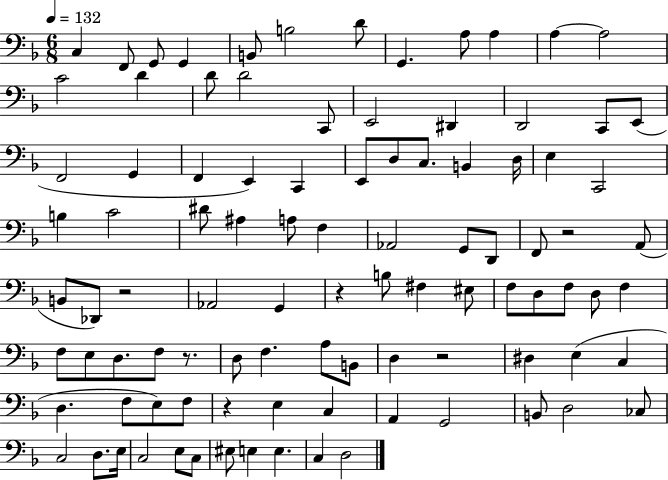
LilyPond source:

{
  \clef bass
  \numericTimeSignature
  \time 6/8
  \key f \major
  \tempo 4 = 132
  c4 f,8 g,8 g,4 | b,8 b2 d'8 | g,4. a8 a4 | a4~ a2 | \break c'2 d'4 | d'8 d'2 c,8 | e,2 dis,4 | d,2 c,8 e,8( | \break f,2 g,4 | f,4 e,4) c,4 | e,8 d8 c8. b,4 d16 | e4 c,2 | \break b4 c'2 | dis'8 ais4 a8 f4 | aes,2 g,8 d,8 | f,8 r2 a,8( | \break b,8 des,8) r2 | aes,2 g,4 | r4 b8 fis4 eis8 | f8 d8 f8 d8 f4 | \break f8 e8 d8. f8 r8. | d8 f4. a8 b,8 | d4 r2 | dis4 e4( c4 | \break d4. f8 e8) f8 | r4 e4 c4 | a,4 g,2 | b,8 d2 ces8 | \break c2 d8. e16 | c2 e8 c8 | eis8 e4 e4. | c4 d2 | \break \bar "|."
}